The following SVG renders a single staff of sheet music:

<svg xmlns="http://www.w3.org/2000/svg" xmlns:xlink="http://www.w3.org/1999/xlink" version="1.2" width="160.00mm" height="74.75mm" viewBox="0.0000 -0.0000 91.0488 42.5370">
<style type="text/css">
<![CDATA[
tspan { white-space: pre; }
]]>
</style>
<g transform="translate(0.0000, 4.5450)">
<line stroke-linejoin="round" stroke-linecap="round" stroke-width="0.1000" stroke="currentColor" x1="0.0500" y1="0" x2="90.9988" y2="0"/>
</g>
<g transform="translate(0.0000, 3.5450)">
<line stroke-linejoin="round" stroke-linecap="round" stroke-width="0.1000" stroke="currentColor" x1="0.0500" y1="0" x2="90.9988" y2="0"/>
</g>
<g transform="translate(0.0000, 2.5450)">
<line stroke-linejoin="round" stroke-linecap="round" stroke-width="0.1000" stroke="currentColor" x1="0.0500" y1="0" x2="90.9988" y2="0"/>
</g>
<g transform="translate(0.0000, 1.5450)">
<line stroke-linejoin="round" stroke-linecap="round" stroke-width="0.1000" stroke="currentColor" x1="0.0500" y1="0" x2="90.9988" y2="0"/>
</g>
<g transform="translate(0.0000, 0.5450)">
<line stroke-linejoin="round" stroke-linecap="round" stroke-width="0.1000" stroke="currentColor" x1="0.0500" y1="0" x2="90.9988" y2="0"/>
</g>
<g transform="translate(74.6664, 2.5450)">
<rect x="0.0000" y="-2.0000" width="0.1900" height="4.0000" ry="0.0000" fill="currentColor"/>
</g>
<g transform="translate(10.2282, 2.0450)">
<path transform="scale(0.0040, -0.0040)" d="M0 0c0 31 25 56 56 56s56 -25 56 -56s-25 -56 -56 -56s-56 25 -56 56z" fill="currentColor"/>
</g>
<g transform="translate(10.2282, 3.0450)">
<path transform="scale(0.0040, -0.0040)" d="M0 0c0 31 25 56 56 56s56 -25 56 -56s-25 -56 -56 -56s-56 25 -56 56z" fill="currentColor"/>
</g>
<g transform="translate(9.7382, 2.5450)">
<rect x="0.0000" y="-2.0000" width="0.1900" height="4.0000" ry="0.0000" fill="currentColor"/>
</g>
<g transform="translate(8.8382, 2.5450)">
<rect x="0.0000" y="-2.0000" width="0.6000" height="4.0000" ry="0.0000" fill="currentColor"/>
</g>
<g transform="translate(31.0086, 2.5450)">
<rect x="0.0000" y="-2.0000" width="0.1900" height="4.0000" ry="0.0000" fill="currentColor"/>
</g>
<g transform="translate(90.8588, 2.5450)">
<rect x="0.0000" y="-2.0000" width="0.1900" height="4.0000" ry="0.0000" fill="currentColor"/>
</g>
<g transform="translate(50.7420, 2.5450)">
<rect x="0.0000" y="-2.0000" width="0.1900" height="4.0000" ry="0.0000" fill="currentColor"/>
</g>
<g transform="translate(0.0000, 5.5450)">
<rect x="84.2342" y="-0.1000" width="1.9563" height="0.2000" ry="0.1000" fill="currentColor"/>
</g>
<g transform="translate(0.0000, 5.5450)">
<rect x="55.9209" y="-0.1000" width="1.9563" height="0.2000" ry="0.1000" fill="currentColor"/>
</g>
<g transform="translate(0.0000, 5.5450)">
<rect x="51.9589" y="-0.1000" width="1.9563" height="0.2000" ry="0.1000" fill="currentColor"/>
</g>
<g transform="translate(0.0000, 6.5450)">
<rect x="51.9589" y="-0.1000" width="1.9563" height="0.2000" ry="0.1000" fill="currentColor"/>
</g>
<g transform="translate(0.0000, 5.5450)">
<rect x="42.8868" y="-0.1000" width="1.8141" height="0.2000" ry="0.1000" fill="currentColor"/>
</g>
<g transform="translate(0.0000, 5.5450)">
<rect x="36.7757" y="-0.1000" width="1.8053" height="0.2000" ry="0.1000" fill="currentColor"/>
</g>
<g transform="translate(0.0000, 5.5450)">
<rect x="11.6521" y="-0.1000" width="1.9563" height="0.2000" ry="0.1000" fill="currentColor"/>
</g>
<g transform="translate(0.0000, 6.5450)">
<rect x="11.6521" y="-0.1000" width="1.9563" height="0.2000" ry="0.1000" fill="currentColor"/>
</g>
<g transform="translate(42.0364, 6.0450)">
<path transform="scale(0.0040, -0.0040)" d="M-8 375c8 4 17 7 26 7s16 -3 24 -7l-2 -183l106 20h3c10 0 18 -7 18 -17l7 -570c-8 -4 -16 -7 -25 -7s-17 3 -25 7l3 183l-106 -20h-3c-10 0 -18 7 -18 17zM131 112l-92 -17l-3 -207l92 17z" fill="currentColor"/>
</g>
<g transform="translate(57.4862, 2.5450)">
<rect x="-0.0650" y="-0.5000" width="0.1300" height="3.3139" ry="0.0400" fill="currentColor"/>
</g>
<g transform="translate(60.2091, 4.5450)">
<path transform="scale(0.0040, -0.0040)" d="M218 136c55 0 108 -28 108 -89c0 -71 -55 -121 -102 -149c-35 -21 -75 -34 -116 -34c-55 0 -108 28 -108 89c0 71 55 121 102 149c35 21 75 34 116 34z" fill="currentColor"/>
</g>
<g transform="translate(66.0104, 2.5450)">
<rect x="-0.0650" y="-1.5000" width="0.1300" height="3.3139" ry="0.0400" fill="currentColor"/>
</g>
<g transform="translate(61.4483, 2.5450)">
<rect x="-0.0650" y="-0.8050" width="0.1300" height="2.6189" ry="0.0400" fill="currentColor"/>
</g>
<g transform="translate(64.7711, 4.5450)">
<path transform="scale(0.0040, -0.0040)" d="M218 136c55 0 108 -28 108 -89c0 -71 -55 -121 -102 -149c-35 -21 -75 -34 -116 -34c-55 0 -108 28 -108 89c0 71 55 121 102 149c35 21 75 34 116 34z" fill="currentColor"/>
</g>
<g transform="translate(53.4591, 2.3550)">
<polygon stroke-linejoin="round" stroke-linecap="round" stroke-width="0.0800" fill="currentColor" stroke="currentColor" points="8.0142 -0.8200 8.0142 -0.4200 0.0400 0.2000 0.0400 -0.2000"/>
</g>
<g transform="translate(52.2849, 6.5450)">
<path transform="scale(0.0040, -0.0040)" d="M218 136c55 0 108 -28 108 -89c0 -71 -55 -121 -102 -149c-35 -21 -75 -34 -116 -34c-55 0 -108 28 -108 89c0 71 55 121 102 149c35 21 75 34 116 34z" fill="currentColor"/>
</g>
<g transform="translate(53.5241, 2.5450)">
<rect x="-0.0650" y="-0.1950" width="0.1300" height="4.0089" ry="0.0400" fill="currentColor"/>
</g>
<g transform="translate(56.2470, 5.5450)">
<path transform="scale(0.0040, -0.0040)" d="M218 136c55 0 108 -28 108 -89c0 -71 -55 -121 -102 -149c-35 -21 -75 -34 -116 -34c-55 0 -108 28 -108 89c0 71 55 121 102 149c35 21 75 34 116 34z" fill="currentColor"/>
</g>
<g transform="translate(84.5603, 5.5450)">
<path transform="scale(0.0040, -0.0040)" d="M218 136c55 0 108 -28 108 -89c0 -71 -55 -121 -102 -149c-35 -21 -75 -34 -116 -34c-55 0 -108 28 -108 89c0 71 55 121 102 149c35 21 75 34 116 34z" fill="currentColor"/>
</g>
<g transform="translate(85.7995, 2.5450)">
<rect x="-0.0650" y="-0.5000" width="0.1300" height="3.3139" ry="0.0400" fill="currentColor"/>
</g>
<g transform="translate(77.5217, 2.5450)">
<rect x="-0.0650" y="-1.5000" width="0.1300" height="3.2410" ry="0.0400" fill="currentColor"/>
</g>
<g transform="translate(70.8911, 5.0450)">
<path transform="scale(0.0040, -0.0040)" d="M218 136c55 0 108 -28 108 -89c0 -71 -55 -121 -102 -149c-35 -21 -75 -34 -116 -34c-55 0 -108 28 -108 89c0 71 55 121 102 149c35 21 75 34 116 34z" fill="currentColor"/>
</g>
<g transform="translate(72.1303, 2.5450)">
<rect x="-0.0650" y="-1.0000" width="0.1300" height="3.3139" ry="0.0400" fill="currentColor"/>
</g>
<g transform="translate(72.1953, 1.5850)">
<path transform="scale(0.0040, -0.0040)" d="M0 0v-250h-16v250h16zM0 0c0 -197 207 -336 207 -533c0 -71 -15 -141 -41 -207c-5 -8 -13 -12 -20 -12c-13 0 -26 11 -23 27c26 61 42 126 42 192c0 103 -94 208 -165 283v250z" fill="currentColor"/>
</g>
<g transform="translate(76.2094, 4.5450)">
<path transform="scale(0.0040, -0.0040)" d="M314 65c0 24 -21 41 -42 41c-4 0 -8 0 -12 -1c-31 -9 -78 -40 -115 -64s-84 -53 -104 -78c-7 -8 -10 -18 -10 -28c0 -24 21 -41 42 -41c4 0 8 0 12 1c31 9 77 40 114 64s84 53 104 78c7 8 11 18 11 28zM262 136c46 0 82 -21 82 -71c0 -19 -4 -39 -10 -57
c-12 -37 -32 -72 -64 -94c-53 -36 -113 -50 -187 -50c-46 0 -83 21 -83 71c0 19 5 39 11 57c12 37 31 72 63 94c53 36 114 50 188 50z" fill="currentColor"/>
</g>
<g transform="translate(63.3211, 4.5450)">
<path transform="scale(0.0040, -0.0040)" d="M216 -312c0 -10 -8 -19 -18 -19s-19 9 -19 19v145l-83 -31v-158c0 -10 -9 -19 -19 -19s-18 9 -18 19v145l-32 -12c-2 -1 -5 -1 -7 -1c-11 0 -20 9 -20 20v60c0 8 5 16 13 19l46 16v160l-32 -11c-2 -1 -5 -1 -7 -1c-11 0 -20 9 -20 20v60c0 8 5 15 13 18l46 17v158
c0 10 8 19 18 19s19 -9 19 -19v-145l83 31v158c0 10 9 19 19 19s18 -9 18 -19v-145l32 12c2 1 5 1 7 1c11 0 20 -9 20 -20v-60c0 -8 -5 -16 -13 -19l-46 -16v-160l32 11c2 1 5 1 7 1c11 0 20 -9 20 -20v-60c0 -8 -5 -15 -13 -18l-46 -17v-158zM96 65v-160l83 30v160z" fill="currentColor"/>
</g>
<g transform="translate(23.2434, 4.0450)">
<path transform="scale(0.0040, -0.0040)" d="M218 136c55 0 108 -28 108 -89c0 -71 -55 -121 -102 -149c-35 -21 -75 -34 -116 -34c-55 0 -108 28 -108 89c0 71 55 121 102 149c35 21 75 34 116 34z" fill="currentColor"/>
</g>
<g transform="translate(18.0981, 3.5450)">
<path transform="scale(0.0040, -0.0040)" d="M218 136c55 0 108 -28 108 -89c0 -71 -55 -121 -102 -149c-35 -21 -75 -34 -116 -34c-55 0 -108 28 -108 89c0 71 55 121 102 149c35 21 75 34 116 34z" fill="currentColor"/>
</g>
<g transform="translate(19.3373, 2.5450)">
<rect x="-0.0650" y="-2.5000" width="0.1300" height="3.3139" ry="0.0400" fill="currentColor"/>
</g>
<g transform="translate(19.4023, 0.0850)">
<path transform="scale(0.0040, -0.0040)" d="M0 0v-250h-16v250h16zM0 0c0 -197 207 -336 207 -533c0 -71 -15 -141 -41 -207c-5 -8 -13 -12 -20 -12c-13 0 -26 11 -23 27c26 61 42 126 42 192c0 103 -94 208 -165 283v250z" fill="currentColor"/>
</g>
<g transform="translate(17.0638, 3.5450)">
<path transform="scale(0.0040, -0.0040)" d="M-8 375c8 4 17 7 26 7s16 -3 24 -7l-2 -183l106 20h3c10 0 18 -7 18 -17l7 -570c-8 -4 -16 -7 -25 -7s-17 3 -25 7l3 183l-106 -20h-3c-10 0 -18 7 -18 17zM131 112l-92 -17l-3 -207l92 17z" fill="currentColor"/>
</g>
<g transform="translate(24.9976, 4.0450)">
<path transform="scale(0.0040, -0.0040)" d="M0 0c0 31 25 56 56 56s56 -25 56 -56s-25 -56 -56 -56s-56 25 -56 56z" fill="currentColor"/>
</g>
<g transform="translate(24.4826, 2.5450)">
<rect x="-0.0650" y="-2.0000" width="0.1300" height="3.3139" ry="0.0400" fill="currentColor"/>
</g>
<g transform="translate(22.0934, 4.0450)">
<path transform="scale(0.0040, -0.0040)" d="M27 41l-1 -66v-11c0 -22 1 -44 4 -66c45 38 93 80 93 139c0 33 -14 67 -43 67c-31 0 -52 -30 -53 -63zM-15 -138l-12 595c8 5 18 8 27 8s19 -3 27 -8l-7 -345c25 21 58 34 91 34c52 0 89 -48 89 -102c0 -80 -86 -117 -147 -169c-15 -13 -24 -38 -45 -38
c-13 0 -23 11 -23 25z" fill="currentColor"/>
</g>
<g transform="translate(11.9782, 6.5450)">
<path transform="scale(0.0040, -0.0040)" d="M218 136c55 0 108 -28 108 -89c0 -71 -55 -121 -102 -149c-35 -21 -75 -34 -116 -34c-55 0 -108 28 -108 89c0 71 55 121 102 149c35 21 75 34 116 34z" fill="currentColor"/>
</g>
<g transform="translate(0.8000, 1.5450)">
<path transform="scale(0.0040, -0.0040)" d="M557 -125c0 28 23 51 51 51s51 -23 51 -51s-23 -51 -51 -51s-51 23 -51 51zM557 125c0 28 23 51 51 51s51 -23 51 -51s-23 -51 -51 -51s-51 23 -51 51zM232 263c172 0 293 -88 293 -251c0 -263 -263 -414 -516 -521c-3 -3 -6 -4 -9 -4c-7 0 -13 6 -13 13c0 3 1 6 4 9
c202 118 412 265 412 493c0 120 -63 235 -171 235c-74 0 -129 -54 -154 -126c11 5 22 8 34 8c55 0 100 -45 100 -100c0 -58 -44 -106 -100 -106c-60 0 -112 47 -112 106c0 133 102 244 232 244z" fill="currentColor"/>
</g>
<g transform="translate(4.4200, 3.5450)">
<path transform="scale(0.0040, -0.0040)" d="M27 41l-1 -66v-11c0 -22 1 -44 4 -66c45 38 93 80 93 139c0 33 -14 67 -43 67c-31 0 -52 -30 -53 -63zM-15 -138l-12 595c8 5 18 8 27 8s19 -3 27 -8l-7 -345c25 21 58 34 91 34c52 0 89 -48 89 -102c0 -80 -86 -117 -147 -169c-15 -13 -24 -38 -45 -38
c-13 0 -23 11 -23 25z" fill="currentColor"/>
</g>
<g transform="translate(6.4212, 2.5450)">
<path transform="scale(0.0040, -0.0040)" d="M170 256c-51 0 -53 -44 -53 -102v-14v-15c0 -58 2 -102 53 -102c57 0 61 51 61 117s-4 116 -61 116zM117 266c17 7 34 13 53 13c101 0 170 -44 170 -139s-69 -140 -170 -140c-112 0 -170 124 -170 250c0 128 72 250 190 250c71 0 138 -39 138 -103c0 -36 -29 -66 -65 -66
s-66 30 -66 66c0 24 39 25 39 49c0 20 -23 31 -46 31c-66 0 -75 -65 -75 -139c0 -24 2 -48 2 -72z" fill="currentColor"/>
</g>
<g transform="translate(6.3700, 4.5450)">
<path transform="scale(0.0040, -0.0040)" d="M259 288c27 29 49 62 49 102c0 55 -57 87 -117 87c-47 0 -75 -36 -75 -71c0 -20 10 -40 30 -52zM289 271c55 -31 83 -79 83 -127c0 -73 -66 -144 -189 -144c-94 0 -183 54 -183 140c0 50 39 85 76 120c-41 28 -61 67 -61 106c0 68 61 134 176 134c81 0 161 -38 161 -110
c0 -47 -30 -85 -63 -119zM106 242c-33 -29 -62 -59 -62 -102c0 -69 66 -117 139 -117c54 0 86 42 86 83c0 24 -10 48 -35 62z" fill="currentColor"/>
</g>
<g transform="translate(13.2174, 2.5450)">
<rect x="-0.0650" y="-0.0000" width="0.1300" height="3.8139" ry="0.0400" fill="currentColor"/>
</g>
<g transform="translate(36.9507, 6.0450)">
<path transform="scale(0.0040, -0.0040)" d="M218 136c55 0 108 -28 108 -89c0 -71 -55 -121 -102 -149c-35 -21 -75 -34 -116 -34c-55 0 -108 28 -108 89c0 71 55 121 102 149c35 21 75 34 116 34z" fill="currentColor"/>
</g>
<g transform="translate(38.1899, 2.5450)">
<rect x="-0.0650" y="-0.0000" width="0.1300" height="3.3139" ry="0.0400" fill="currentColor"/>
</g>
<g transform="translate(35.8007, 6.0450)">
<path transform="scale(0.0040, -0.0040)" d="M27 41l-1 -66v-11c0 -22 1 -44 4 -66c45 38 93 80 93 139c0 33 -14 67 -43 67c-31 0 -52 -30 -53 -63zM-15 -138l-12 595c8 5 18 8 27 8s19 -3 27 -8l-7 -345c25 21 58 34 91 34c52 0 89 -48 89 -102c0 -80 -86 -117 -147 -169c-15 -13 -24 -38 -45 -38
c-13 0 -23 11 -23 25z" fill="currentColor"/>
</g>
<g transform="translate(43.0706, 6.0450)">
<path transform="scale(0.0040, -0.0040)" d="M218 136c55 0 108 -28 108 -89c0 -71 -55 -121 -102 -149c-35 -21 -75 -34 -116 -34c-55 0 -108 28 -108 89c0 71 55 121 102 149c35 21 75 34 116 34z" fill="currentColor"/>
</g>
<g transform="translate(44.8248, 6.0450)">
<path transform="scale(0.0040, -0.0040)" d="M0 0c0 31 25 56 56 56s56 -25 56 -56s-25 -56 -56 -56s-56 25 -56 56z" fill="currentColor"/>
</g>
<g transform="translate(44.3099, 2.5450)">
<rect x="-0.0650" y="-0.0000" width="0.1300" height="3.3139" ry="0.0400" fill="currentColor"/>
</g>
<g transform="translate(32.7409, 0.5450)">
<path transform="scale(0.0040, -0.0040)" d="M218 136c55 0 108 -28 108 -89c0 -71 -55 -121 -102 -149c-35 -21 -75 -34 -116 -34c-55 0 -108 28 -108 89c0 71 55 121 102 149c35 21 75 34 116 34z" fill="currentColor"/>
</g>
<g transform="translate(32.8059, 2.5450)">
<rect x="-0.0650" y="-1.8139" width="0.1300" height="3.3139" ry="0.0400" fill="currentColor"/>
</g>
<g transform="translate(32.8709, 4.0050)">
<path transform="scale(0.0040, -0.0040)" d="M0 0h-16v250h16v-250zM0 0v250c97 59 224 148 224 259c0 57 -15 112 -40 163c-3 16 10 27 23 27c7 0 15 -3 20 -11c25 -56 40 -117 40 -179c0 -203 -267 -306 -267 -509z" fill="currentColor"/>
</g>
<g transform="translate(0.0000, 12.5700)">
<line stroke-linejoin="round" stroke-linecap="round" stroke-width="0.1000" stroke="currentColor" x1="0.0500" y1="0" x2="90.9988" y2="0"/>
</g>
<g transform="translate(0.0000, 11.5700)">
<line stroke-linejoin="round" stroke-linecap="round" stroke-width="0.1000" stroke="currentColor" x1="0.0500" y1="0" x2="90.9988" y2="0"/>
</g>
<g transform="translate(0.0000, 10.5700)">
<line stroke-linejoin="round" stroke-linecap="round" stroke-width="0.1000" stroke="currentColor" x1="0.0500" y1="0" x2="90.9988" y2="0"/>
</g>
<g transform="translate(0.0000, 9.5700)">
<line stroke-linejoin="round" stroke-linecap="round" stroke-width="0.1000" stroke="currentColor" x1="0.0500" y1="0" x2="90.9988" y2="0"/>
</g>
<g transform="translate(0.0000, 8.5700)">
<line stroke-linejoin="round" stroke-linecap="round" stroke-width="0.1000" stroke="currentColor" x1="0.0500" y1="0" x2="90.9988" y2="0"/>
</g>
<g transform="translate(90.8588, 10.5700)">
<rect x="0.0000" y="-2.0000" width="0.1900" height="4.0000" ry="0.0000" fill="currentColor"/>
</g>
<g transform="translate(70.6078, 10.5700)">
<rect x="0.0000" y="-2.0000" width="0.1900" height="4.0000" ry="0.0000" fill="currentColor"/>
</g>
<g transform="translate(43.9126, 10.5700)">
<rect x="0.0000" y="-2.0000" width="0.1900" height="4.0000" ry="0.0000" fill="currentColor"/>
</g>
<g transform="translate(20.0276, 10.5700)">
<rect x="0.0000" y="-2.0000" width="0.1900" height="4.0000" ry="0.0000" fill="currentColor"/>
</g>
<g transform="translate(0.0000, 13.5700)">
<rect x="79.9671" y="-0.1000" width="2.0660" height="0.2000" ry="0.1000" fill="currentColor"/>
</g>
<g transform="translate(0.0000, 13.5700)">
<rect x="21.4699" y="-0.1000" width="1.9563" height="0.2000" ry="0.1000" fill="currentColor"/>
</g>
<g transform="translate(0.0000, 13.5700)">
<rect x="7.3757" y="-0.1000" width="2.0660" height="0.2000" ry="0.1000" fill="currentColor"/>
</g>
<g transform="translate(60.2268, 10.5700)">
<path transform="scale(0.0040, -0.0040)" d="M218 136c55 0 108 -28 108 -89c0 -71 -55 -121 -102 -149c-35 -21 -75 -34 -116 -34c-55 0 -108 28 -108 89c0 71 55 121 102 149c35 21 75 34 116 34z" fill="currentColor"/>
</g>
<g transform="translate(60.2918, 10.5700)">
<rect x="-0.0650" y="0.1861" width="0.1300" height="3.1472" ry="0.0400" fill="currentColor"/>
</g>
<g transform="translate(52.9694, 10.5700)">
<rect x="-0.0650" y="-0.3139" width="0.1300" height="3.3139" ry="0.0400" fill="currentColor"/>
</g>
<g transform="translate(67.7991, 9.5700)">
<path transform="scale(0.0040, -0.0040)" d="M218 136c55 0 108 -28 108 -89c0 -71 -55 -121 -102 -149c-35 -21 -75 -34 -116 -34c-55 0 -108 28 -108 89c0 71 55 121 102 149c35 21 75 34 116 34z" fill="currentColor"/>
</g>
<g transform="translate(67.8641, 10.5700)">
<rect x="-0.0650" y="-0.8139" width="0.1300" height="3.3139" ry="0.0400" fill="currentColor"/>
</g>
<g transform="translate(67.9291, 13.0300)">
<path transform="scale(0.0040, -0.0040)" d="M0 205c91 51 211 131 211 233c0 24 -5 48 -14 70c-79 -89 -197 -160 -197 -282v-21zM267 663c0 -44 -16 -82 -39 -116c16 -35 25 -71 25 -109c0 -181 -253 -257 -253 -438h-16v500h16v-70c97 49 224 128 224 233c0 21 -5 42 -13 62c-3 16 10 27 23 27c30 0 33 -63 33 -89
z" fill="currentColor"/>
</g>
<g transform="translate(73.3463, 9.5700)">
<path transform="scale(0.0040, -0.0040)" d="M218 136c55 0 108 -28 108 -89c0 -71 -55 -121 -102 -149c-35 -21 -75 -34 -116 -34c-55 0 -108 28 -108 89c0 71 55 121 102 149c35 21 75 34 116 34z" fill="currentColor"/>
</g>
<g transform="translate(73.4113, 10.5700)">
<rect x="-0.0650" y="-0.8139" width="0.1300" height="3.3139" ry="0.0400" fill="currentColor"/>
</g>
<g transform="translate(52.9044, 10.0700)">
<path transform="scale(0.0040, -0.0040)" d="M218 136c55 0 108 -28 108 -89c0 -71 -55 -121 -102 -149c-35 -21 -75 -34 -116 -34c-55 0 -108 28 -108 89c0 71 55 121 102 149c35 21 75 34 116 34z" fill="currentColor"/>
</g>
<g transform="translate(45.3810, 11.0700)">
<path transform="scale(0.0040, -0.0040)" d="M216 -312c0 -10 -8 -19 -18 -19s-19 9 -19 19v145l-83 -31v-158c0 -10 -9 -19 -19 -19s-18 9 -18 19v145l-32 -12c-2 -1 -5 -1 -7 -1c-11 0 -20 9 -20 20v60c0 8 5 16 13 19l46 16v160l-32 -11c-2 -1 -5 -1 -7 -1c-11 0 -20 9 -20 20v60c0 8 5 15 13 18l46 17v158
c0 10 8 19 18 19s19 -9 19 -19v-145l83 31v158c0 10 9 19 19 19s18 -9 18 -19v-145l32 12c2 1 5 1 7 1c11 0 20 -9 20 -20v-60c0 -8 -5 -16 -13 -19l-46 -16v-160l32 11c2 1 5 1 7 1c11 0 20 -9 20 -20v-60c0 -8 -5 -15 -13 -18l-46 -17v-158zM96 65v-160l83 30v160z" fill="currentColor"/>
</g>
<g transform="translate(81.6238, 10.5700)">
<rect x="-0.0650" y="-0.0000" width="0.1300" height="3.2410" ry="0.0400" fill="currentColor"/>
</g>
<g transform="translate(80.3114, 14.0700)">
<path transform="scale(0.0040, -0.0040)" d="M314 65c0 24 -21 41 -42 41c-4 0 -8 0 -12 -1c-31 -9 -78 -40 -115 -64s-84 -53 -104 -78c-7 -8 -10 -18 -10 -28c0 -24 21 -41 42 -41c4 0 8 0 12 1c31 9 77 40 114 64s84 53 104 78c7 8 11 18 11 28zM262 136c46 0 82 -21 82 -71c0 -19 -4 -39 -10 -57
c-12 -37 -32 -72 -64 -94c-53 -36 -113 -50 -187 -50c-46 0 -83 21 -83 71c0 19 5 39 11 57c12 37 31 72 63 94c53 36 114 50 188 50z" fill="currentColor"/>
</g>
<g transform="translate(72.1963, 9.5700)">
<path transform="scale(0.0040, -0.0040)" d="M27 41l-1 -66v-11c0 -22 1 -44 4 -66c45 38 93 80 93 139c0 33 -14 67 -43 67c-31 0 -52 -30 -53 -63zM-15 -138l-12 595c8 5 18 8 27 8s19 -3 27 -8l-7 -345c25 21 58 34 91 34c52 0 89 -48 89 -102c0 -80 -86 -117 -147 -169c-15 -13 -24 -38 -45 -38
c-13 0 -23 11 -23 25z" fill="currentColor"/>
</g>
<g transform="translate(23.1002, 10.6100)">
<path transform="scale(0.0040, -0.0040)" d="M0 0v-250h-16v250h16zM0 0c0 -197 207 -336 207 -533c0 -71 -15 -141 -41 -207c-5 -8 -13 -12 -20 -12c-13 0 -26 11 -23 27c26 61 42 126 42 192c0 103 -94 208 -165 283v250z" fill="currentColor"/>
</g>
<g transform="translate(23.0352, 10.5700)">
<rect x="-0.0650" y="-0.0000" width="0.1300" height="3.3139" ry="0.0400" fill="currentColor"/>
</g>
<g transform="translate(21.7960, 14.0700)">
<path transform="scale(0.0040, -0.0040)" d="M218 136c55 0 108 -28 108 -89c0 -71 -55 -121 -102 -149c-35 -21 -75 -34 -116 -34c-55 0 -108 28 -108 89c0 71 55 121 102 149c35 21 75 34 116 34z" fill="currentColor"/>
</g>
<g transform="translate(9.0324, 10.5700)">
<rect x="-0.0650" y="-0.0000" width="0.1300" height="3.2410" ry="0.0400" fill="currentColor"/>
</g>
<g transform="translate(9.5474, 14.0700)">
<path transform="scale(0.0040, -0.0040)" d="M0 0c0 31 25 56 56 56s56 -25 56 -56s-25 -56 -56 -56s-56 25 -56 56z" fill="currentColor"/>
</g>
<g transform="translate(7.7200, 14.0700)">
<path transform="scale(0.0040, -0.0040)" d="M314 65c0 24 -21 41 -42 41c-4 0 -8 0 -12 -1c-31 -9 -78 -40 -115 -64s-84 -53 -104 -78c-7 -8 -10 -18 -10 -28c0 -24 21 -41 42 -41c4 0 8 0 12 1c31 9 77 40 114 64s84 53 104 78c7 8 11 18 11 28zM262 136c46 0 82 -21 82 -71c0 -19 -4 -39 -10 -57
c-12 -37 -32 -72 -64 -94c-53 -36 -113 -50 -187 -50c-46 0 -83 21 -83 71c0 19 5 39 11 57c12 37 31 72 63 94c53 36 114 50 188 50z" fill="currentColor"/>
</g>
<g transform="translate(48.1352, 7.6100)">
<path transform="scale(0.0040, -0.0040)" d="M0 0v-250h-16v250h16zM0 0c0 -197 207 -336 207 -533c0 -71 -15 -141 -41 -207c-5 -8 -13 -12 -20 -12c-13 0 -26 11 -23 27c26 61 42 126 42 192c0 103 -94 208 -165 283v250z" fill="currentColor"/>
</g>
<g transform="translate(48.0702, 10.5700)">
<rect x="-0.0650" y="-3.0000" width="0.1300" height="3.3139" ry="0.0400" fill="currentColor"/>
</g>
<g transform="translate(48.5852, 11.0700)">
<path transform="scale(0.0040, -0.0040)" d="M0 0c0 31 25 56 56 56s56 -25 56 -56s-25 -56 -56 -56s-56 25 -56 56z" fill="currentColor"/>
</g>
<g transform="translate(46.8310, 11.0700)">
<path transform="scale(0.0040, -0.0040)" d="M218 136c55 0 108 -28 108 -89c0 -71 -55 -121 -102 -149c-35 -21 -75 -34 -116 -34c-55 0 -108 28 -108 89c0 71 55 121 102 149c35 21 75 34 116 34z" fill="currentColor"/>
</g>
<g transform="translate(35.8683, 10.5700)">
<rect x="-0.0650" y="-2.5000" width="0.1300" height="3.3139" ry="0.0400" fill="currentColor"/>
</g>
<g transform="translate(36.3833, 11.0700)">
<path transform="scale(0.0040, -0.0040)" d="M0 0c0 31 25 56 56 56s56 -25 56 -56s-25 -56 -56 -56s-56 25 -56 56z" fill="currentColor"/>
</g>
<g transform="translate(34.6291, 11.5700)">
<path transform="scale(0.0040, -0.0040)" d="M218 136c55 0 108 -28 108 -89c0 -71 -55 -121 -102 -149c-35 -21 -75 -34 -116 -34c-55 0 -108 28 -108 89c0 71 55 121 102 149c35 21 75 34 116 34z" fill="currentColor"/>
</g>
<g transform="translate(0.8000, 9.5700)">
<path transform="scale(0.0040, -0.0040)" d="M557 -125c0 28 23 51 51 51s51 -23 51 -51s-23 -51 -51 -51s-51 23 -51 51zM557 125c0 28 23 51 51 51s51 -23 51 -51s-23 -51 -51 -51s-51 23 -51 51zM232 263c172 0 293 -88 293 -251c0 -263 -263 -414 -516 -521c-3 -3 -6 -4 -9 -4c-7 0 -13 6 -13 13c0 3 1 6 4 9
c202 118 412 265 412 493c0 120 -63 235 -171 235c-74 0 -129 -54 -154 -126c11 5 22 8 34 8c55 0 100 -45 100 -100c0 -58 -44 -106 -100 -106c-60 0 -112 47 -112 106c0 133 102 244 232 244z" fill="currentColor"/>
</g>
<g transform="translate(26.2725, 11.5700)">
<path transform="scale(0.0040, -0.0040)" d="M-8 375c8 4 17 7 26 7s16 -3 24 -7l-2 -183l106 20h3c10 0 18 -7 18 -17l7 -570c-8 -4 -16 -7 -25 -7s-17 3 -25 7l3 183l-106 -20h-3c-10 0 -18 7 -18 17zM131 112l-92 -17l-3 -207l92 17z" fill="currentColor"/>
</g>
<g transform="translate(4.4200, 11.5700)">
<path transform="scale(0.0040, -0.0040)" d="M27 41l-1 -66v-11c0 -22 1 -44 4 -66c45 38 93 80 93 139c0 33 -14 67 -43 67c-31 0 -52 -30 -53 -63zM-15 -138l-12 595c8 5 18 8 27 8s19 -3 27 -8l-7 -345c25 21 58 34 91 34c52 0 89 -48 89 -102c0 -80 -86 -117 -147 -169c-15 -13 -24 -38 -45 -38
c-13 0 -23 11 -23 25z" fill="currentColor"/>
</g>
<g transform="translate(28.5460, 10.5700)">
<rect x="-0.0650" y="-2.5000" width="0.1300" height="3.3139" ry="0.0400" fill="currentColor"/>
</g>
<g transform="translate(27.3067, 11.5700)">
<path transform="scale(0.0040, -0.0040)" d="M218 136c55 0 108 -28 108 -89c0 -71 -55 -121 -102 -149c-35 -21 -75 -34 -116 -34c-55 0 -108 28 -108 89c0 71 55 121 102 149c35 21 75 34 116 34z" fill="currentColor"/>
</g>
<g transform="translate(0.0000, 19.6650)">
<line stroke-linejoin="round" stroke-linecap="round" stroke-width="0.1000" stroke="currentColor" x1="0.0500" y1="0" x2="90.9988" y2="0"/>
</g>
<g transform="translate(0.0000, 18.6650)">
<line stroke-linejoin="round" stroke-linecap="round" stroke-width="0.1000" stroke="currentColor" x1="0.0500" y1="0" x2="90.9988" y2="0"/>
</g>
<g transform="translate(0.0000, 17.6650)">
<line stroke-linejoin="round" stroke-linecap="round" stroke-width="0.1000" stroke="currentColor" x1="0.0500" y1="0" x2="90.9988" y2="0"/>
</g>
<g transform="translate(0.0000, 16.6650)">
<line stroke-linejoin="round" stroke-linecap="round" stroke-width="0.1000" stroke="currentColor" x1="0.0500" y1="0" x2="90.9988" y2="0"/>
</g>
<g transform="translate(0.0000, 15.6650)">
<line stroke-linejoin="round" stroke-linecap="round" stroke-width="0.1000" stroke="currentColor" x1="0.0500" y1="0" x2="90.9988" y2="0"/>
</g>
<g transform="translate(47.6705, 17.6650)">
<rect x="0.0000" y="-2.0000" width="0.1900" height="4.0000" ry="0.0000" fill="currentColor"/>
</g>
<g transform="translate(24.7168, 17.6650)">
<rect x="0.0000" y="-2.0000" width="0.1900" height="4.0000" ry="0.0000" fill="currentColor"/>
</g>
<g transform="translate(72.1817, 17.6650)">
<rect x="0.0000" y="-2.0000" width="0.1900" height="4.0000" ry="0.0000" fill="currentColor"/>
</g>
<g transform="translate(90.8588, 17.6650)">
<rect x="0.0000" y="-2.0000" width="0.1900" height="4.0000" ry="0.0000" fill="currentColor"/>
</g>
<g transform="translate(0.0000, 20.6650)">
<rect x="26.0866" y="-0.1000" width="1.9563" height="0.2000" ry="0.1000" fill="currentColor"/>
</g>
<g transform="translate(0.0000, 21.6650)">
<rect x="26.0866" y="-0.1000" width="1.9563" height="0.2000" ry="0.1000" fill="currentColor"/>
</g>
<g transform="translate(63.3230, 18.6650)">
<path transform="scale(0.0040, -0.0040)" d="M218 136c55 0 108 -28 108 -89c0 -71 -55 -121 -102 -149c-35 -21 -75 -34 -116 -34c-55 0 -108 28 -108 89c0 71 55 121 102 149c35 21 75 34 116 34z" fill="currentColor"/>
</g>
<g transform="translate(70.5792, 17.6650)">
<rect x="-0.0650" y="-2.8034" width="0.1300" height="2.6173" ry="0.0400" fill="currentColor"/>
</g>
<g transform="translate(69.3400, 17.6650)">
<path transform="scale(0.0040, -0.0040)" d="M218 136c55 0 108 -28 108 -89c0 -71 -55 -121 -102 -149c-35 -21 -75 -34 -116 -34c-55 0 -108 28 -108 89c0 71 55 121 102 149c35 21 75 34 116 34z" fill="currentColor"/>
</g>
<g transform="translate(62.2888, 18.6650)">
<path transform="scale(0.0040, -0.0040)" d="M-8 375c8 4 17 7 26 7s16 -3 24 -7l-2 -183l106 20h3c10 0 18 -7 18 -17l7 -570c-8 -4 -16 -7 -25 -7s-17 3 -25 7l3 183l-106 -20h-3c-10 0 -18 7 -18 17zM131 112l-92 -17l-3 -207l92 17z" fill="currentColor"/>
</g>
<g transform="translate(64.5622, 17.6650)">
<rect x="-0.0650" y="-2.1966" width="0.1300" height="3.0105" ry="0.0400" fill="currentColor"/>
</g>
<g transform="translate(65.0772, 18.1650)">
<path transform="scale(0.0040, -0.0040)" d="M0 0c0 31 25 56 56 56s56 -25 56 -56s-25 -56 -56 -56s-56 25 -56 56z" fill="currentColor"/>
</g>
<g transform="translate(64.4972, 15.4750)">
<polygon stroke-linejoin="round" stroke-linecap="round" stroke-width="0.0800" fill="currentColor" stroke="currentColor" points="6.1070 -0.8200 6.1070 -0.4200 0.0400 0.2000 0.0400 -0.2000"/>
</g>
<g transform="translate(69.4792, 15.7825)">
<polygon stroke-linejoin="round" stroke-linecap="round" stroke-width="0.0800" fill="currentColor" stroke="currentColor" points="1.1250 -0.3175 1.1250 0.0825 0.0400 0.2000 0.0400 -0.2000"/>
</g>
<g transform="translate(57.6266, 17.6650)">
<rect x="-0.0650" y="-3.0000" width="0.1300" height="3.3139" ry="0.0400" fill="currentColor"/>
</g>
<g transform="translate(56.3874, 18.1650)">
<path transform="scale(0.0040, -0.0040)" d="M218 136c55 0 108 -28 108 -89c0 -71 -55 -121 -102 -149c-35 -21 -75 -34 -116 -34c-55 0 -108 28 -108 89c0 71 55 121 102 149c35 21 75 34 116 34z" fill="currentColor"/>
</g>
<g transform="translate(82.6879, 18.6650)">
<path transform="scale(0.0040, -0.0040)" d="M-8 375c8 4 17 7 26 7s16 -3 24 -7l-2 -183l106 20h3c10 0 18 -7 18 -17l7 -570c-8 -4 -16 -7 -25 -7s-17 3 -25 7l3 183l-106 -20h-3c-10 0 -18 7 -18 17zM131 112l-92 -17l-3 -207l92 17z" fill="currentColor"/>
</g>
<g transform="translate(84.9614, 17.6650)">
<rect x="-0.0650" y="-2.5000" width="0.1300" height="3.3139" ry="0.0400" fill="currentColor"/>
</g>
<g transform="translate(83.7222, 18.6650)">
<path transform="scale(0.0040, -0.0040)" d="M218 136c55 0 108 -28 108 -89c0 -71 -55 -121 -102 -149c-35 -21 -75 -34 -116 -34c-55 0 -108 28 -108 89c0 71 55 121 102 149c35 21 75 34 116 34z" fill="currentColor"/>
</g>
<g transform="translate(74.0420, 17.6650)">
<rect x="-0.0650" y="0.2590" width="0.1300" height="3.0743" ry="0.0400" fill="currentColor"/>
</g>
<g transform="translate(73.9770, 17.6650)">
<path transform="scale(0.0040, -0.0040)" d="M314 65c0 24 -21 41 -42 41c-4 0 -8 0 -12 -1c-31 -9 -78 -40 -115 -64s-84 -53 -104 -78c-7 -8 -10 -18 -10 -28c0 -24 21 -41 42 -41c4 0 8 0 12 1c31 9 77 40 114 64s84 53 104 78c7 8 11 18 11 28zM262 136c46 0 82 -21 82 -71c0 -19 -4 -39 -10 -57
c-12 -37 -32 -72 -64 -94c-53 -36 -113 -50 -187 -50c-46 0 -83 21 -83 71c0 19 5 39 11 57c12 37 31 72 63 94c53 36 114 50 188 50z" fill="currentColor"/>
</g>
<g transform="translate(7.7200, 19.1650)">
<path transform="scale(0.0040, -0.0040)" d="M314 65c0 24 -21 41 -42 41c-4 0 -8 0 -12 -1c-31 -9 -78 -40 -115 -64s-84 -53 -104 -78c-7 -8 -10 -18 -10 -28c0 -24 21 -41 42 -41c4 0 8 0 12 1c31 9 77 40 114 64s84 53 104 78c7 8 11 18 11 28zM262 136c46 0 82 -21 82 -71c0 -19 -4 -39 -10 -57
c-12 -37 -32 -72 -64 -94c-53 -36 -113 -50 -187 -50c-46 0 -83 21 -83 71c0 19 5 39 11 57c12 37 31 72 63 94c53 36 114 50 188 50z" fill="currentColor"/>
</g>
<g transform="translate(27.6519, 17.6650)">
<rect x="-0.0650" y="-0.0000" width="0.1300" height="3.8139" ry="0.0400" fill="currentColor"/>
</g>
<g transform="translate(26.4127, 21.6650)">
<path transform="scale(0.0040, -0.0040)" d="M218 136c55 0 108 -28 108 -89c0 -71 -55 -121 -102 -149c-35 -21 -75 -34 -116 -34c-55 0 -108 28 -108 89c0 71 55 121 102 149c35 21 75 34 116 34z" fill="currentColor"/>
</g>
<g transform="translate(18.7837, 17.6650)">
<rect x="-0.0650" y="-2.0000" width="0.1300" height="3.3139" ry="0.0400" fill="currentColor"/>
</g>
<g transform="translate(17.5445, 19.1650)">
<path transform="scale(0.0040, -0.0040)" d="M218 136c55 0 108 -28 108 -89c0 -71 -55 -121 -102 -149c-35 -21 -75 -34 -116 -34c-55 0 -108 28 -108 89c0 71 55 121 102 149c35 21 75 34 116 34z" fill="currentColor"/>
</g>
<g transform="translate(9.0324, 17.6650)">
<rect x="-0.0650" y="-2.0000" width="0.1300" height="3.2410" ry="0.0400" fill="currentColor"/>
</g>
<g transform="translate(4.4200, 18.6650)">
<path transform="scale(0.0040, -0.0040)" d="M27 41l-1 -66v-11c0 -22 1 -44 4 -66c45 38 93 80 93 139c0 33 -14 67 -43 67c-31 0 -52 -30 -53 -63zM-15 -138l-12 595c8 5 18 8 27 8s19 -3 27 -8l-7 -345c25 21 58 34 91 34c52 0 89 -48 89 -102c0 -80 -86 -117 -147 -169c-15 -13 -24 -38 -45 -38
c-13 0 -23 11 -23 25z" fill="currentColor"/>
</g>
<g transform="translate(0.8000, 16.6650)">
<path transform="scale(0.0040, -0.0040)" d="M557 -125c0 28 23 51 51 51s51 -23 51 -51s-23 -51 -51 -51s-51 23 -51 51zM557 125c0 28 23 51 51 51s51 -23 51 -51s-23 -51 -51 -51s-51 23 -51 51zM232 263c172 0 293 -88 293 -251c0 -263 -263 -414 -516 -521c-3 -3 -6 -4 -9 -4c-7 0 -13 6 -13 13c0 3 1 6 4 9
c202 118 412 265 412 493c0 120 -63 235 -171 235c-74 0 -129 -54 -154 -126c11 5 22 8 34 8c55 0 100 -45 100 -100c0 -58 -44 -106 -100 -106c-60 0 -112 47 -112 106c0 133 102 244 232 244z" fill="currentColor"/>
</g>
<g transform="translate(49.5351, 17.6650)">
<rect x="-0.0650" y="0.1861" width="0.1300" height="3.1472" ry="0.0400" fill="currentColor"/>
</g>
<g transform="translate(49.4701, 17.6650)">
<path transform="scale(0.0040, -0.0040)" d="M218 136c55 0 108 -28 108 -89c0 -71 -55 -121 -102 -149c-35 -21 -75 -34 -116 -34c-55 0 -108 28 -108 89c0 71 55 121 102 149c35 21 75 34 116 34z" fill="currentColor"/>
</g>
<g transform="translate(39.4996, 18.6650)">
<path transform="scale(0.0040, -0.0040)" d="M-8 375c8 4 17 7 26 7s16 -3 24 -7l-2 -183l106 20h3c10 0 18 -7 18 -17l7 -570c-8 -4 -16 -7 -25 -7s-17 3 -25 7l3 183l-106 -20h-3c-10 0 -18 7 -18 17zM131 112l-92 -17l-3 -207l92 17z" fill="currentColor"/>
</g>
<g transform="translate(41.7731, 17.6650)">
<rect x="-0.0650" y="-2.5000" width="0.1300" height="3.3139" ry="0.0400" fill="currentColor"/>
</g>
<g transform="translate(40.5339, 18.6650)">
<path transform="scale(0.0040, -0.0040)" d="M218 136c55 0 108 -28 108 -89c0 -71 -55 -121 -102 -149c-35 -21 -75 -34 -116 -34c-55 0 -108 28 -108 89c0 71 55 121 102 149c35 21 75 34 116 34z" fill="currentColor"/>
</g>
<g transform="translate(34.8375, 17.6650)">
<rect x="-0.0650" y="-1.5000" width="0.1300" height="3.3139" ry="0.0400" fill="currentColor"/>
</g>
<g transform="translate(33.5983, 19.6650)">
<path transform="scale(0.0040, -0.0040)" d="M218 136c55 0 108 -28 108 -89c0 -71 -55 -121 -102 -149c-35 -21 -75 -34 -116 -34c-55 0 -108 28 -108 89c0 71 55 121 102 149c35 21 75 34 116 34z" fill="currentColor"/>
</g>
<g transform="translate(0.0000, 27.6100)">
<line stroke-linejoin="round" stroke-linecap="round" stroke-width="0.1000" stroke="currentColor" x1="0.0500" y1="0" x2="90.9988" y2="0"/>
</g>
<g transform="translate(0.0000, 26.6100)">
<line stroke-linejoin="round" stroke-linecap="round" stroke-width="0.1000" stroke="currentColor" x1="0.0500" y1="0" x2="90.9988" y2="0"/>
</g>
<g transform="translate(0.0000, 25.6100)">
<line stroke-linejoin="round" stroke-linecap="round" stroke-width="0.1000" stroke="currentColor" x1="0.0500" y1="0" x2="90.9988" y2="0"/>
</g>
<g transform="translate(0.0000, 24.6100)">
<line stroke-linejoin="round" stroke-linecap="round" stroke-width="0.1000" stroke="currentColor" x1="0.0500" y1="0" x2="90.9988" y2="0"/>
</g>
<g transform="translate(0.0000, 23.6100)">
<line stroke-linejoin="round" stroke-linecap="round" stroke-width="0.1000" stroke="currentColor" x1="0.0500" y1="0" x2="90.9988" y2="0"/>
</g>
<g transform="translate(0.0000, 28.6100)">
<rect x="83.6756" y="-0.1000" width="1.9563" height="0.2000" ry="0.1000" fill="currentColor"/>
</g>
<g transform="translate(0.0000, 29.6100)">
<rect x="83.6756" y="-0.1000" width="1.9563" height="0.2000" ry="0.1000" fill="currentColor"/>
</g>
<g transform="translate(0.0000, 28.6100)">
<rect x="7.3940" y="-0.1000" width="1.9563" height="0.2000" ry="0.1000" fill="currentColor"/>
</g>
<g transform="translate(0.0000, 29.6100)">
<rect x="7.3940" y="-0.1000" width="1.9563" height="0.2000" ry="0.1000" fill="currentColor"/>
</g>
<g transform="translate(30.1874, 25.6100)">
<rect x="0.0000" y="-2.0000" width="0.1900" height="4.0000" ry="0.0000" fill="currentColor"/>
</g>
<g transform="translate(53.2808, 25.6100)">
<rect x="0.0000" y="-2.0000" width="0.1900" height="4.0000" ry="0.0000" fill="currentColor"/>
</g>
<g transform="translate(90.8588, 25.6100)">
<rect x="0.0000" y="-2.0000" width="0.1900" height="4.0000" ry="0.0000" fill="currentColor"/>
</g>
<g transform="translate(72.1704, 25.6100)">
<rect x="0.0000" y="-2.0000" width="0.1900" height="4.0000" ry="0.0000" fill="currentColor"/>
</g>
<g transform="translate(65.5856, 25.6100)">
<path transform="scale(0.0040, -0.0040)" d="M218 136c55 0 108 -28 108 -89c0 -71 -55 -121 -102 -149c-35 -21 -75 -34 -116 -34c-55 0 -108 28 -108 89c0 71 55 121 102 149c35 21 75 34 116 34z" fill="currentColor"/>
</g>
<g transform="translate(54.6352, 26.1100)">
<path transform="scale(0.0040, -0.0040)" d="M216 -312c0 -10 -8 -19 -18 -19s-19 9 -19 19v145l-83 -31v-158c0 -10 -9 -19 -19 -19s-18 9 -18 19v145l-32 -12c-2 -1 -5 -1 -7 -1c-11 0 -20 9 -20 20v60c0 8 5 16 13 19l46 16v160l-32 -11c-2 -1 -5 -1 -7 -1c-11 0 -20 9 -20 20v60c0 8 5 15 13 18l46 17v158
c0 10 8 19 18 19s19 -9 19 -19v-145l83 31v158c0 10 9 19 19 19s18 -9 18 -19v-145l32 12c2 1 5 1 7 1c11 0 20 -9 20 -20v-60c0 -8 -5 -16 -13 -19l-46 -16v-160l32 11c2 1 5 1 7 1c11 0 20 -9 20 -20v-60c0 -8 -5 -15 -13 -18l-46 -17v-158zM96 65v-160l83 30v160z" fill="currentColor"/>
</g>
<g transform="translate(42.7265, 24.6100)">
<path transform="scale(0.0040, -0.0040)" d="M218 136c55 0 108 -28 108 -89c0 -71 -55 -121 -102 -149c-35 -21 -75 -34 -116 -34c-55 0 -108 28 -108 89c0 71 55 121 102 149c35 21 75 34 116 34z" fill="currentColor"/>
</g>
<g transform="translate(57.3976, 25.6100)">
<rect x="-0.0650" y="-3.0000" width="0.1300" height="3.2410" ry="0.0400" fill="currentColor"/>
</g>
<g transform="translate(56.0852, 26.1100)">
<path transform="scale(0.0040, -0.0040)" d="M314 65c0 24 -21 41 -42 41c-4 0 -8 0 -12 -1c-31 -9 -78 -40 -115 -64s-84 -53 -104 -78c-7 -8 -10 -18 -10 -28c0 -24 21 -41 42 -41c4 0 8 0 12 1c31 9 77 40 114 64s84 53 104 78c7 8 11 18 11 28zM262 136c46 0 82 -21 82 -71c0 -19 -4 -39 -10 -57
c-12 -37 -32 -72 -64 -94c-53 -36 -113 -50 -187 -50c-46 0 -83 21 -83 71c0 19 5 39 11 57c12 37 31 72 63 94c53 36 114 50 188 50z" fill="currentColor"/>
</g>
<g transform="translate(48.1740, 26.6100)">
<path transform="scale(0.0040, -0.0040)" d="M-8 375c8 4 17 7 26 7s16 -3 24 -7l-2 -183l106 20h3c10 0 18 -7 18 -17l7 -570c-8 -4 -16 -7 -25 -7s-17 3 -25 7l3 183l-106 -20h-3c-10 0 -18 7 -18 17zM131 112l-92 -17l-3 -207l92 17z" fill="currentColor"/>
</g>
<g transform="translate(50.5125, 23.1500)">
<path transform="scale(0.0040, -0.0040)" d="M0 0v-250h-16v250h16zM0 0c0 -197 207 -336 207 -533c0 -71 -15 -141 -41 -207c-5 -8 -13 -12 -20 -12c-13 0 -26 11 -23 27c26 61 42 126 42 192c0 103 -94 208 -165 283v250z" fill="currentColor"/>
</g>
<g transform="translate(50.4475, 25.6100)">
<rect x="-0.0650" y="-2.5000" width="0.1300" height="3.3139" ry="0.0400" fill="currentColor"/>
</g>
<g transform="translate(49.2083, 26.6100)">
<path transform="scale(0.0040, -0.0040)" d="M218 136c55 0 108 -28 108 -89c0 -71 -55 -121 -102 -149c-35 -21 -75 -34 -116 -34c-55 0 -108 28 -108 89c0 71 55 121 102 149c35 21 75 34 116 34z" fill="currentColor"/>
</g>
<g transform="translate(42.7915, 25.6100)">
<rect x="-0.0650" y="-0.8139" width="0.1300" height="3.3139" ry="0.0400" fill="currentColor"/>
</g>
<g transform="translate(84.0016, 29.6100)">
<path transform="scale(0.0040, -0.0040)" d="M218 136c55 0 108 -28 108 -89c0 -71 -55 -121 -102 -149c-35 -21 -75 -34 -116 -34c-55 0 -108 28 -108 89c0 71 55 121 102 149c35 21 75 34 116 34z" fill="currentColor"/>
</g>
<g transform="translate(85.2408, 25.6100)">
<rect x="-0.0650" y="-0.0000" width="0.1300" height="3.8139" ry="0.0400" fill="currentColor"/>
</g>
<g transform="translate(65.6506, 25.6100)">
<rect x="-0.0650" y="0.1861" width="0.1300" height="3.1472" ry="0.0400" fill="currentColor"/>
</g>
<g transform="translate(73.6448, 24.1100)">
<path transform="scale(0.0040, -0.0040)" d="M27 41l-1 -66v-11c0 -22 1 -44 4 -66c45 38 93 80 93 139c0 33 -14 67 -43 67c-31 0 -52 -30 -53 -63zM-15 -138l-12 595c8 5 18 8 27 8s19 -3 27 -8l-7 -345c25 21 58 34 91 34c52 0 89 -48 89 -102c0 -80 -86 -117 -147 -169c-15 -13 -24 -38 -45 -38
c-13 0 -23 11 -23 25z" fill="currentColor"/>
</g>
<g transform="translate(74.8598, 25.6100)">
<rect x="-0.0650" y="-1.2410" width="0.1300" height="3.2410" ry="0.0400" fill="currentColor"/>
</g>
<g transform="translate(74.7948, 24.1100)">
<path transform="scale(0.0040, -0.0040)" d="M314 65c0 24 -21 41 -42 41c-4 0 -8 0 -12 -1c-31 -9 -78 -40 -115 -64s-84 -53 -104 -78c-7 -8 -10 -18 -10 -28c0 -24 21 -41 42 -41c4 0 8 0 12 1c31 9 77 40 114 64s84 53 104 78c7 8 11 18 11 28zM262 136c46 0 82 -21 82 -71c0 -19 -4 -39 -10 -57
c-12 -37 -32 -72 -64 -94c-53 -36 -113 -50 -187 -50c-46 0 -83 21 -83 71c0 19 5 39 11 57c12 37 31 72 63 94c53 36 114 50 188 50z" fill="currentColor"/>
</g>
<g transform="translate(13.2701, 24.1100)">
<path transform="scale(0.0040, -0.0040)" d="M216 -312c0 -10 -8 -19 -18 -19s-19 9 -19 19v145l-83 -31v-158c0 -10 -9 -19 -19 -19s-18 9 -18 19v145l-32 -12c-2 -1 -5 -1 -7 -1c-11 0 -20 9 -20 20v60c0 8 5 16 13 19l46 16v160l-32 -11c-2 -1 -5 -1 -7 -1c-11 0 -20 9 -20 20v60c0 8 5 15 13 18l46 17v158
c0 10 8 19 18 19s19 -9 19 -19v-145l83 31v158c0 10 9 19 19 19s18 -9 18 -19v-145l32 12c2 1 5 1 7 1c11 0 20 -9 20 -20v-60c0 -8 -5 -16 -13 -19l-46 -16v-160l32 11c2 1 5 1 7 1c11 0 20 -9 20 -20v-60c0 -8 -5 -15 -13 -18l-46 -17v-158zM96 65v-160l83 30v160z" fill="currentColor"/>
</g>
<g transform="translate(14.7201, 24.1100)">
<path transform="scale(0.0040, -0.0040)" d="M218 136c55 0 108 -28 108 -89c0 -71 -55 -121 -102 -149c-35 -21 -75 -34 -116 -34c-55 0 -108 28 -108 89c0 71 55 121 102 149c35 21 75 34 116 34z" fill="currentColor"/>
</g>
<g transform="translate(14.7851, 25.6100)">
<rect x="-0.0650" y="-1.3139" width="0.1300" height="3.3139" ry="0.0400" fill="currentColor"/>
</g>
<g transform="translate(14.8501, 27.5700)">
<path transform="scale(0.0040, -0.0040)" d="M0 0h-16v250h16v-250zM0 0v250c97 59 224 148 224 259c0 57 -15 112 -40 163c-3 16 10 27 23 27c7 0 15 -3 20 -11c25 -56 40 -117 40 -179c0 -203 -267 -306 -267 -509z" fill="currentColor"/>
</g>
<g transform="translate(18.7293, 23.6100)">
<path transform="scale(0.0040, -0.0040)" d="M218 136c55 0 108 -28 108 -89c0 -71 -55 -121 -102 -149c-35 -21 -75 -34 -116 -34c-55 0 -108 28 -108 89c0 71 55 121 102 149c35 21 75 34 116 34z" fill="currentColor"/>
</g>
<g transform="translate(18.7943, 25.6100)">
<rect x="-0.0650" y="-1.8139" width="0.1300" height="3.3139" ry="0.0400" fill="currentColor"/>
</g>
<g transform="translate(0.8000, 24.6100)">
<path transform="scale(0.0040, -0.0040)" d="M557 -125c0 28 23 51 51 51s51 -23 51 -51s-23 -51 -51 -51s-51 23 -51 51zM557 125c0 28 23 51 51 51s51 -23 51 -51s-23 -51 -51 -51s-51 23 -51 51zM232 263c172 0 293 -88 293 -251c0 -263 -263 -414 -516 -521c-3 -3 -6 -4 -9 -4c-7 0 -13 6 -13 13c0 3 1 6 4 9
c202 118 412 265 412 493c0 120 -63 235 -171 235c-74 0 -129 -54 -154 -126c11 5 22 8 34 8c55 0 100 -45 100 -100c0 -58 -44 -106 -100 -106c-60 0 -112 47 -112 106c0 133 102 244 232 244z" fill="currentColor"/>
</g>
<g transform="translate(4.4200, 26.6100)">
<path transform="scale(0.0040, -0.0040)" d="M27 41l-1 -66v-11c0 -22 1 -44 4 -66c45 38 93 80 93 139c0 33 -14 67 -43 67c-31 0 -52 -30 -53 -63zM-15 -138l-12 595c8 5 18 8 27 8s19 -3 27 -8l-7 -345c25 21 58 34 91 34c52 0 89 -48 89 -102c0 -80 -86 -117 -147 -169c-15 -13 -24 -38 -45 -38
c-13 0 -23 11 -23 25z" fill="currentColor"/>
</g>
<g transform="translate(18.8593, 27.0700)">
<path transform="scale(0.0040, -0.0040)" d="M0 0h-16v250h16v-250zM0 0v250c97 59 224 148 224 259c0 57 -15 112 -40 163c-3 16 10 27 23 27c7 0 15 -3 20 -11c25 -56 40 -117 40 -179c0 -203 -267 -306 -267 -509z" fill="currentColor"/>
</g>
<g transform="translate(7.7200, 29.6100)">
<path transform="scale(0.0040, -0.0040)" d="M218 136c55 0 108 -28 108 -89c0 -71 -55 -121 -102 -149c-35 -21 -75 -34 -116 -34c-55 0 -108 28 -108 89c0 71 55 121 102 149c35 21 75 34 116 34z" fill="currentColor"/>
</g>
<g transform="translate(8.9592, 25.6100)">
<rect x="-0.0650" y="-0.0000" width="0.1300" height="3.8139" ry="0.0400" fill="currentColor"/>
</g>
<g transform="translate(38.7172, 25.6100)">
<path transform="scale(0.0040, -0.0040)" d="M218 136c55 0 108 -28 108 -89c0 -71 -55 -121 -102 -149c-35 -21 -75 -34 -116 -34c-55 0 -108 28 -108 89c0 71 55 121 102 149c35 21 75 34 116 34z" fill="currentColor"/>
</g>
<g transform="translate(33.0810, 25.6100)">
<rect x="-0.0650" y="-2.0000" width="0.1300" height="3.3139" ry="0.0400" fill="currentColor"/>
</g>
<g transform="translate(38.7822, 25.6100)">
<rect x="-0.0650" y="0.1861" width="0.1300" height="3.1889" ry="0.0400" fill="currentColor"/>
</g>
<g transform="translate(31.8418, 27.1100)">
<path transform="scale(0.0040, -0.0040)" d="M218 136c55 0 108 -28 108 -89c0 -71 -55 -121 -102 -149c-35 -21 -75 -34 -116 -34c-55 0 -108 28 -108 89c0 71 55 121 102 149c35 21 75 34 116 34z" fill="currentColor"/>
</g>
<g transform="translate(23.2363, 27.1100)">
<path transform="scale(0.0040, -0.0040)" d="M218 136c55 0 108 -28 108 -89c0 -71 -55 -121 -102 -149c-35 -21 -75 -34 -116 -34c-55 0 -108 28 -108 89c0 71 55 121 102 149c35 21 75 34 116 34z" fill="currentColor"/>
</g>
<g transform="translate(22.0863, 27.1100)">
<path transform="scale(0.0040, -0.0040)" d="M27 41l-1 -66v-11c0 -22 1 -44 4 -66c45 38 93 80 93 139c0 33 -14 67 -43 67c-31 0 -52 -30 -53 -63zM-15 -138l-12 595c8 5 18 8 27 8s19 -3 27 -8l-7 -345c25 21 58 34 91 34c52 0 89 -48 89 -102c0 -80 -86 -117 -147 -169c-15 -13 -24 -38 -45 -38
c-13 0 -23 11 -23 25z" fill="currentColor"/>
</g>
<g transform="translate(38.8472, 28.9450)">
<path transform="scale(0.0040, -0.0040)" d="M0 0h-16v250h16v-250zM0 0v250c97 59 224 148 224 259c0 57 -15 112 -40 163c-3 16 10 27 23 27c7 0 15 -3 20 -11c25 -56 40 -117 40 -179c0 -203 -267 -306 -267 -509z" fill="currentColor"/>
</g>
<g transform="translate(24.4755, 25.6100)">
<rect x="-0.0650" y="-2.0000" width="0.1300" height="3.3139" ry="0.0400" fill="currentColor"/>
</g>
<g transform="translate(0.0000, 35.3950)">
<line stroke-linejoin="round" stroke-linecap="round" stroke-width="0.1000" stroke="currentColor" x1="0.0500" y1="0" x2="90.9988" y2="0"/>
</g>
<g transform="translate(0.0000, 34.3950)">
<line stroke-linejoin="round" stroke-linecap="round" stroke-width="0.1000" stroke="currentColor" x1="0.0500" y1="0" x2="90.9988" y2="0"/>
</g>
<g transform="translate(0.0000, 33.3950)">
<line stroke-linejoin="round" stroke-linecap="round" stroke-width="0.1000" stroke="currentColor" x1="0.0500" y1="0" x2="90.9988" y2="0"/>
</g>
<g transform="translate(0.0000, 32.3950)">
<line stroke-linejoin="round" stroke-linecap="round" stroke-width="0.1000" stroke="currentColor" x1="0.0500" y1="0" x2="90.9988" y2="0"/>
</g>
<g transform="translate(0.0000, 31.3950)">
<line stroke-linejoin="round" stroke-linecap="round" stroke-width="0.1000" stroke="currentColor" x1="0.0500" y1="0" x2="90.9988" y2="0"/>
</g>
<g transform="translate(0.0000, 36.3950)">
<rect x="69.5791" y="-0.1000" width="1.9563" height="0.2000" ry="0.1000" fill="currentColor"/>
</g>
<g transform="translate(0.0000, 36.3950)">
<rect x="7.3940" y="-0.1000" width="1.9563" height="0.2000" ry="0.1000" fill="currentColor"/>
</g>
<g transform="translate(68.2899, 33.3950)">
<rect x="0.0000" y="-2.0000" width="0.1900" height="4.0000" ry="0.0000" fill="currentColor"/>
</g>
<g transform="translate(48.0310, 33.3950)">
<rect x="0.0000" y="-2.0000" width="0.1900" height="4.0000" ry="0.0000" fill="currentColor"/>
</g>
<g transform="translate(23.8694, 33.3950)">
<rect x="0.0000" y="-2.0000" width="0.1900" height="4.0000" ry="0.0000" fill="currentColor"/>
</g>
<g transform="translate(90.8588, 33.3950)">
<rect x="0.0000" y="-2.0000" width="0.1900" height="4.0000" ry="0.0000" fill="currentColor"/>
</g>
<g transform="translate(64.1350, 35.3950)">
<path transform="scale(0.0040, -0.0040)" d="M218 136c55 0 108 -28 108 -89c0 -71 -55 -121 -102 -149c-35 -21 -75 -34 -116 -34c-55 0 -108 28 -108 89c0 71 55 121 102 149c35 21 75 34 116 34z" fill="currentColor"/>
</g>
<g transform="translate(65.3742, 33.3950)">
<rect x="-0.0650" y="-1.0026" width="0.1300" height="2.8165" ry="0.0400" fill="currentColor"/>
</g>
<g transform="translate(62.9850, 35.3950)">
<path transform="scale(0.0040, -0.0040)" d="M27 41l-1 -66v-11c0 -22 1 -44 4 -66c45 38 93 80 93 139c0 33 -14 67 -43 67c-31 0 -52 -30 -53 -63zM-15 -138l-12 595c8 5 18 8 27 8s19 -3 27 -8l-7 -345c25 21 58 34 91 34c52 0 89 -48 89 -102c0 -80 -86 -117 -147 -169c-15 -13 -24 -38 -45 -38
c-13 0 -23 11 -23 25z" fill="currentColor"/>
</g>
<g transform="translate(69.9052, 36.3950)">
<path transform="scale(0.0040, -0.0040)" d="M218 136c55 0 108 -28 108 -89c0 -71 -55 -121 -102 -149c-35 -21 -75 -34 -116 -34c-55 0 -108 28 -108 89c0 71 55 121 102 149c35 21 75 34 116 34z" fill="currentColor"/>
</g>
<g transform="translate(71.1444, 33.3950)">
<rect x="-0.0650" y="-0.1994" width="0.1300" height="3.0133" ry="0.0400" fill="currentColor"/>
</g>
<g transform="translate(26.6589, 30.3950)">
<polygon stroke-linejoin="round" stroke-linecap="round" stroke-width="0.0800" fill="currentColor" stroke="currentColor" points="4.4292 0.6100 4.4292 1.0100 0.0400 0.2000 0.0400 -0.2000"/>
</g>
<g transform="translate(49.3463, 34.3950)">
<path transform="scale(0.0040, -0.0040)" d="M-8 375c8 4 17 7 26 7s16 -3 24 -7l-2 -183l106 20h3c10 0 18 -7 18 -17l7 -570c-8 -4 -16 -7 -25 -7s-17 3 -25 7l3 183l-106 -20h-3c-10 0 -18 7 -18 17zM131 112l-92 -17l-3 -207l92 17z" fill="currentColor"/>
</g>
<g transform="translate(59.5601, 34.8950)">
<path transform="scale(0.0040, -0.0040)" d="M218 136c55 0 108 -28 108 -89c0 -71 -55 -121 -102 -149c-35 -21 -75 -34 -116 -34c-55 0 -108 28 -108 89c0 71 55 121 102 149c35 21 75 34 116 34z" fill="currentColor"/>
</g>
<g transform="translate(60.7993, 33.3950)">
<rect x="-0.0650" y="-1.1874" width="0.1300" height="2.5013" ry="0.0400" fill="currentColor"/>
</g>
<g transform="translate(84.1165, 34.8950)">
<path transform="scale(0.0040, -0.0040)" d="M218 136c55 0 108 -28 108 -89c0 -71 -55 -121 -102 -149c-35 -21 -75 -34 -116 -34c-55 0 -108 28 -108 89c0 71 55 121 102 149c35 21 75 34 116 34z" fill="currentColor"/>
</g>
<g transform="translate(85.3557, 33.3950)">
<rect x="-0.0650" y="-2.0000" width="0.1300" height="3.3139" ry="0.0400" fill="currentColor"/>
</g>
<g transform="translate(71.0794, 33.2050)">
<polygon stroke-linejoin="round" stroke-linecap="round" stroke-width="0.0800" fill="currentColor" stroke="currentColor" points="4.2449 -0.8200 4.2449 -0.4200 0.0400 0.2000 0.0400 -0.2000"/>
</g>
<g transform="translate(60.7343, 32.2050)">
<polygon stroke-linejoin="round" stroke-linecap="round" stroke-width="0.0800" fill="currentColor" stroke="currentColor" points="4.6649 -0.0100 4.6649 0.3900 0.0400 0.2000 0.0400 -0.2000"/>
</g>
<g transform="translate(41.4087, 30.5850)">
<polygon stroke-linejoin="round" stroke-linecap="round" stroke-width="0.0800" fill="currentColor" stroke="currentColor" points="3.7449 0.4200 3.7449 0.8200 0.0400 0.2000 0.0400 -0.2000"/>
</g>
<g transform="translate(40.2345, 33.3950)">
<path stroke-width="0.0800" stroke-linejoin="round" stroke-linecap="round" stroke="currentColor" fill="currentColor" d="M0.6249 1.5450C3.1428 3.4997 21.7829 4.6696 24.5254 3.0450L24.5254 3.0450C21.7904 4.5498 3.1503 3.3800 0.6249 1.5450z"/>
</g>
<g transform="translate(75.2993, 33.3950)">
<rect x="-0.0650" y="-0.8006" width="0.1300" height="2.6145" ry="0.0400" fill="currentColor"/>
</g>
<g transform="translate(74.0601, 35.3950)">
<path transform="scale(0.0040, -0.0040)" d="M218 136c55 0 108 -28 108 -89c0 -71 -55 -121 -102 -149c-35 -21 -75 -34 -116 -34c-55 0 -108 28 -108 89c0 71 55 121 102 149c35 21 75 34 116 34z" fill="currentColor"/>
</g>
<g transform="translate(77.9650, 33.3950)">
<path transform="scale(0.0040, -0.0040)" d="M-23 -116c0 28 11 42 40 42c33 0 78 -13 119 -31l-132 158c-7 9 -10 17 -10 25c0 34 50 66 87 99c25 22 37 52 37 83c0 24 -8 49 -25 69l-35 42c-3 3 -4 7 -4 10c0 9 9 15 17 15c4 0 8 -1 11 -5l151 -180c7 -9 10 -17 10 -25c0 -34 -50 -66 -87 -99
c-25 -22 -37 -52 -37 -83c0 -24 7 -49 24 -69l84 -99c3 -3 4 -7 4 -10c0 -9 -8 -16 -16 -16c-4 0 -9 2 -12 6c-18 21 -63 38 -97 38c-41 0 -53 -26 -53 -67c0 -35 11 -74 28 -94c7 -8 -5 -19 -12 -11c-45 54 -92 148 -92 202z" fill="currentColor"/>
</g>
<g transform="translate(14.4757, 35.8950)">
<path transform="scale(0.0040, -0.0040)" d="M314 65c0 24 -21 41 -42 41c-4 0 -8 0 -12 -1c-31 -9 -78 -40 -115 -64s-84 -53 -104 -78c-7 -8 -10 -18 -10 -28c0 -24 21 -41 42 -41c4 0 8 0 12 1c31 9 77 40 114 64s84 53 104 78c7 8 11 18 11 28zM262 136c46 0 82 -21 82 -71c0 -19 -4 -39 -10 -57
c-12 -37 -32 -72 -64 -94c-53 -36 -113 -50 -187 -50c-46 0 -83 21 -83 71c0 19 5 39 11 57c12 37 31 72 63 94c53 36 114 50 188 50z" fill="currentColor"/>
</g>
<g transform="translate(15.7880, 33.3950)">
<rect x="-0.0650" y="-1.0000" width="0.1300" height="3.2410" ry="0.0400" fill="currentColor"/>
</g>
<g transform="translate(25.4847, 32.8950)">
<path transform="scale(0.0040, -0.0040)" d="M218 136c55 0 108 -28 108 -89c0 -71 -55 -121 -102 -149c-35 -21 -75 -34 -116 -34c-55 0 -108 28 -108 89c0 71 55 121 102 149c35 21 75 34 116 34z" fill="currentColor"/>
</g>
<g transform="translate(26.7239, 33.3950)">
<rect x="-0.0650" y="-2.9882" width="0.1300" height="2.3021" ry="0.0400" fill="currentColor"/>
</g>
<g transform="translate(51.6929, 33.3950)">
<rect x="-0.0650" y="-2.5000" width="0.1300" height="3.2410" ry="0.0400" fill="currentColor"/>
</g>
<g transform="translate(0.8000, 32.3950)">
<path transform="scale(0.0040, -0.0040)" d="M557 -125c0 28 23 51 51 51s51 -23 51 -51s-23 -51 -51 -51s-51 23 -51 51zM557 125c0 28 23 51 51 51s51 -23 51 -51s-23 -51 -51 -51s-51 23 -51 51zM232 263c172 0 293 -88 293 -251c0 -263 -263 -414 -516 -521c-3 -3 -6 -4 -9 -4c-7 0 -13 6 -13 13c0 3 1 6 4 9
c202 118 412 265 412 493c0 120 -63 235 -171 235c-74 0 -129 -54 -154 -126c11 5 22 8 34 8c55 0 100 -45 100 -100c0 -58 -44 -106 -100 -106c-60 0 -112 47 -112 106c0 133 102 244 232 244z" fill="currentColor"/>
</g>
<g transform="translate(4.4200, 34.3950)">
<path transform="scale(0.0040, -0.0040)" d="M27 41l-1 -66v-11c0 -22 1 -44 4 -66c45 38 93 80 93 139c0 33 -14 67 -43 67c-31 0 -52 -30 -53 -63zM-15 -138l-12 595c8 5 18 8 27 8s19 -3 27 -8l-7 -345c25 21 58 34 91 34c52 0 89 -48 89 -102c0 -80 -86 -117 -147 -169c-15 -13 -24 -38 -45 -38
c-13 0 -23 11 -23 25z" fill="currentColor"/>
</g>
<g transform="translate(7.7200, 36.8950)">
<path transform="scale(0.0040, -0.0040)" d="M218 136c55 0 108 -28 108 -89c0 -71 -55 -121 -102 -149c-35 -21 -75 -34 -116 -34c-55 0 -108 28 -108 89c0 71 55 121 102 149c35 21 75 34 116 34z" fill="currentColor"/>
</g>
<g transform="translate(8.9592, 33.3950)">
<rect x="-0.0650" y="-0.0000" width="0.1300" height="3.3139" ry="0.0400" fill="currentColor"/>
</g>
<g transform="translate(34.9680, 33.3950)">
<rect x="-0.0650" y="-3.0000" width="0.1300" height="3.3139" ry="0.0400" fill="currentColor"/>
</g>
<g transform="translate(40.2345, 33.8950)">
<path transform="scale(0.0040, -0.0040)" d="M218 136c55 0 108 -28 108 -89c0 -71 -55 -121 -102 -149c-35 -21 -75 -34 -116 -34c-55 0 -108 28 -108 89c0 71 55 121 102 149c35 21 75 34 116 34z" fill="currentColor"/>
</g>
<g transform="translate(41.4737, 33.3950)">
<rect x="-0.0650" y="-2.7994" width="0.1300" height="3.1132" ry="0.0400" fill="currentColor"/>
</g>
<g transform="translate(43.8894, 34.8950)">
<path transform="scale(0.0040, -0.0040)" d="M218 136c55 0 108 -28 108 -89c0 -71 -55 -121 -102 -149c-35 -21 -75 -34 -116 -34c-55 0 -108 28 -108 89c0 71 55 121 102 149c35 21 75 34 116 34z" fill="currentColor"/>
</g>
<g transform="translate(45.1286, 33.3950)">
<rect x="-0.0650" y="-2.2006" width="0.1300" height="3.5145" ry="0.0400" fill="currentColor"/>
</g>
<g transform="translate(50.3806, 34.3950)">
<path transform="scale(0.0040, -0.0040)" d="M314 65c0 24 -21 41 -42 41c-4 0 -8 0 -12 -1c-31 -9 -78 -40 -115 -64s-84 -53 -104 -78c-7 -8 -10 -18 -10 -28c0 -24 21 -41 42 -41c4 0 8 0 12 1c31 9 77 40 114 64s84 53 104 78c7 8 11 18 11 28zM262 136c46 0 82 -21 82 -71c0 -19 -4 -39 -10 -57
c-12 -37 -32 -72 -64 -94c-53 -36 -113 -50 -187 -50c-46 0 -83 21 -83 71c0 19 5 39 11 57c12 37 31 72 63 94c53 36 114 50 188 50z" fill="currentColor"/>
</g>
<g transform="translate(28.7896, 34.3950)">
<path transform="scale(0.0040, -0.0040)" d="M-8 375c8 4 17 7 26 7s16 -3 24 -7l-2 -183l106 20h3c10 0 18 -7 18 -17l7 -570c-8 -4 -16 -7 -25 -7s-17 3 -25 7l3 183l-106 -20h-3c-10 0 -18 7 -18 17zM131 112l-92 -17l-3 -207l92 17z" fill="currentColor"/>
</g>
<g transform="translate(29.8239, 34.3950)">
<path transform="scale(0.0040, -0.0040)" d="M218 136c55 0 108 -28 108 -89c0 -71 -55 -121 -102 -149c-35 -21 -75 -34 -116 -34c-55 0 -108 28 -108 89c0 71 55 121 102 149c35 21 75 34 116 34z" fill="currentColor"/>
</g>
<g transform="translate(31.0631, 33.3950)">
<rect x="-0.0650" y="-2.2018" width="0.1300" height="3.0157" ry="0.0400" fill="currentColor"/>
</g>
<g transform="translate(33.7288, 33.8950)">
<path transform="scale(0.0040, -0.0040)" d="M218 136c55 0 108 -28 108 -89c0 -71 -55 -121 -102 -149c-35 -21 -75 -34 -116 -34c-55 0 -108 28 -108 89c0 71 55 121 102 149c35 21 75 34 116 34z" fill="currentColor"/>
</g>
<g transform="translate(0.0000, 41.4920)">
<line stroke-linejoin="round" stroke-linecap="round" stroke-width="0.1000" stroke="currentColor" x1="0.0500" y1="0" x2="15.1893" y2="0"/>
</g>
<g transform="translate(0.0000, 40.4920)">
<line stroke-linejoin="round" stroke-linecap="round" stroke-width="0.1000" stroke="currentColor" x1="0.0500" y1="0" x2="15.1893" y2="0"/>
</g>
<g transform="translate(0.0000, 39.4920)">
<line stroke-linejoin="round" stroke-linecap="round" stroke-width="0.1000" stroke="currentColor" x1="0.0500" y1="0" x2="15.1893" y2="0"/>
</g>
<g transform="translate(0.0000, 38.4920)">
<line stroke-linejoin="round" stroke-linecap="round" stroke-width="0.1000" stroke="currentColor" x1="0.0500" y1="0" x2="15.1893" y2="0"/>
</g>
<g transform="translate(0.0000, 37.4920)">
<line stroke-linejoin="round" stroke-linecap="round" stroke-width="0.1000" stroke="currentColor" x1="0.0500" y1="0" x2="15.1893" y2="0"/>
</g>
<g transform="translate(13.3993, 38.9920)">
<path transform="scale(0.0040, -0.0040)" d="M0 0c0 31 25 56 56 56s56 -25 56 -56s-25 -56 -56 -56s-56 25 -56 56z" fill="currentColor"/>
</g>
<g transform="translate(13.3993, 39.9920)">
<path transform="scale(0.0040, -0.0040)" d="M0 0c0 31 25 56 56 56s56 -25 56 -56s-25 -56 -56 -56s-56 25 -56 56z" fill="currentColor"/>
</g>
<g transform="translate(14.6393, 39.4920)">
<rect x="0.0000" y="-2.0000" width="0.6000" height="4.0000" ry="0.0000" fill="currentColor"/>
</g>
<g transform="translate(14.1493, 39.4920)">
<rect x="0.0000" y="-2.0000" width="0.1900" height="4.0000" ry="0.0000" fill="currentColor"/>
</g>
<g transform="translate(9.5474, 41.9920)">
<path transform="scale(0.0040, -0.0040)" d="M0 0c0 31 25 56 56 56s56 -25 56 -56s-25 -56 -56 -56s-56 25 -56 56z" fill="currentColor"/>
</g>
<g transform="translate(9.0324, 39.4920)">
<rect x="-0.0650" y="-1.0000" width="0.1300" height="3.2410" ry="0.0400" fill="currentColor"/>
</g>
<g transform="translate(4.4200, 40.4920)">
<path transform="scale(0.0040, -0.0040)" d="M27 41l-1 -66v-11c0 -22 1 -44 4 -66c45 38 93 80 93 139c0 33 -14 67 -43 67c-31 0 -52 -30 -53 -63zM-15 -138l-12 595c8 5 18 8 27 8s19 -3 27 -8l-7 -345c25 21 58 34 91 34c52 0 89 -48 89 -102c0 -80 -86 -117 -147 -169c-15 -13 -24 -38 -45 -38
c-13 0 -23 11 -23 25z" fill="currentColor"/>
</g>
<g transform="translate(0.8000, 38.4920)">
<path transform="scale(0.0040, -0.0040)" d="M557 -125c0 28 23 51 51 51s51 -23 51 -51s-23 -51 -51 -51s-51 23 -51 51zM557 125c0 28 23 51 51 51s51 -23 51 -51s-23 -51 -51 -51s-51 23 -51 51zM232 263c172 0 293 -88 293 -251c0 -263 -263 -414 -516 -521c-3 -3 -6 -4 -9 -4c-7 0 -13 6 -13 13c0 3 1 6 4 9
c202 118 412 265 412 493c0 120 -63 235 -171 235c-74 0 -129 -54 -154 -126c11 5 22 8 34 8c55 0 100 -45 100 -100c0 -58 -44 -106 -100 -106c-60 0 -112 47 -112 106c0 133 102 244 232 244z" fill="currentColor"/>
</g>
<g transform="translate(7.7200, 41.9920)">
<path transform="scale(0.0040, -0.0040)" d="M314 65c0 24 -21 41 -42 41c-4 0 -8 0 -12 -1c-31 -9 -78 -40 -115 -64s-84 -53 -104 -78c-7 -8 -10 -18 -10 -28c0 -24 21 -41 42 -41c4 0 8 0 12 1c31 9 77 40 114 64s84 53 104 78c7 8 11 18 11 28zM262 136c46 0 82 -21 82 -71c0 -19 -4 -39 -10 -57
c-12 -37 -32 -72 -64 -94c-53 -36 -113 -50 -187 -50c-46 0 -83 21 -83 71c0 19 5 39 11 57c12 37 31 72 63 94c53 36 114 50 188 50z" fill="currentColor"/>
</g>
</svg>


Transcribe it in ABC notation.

X:1
T:
M:6/8
L:1/8
K:F clef=bass
|: C,,2 =B,, _A,,3 | A, _D,,2 =D,,3 | C,, E,, G,, ^G,,2 F,, | G,,4 E,,2 |
D,,6 | D,, =B,,2 =B,,3 | ^C,3/2 E,2 D,2 F,/2 | _F,2 D,,4 |
A,,4 A,,2 | C,,2 G,,2 =B,,2 | D,2 C,2 =B,,3/2 D,/2 | D,4 =B,,2 |
C,,2 ^G, A, _A,,2 | A,,2 D, F,2 =B,, | ^C,4 D,2 | _G,4 C,,2 |
D,,2 F,,4 | E, =B,, C,2 (C, A,, | =B,,4 A,, _G,,) | E,, G,, z2 A,,2 |
F,,6 :|